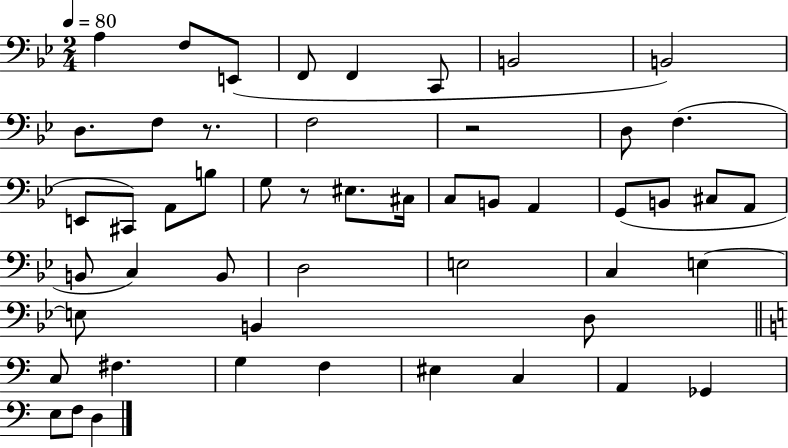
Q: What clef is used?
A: bass